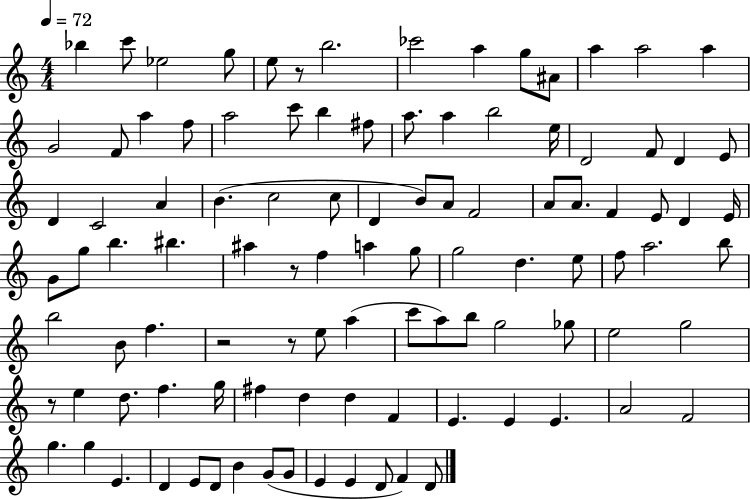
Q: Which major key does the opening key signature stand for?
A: C major